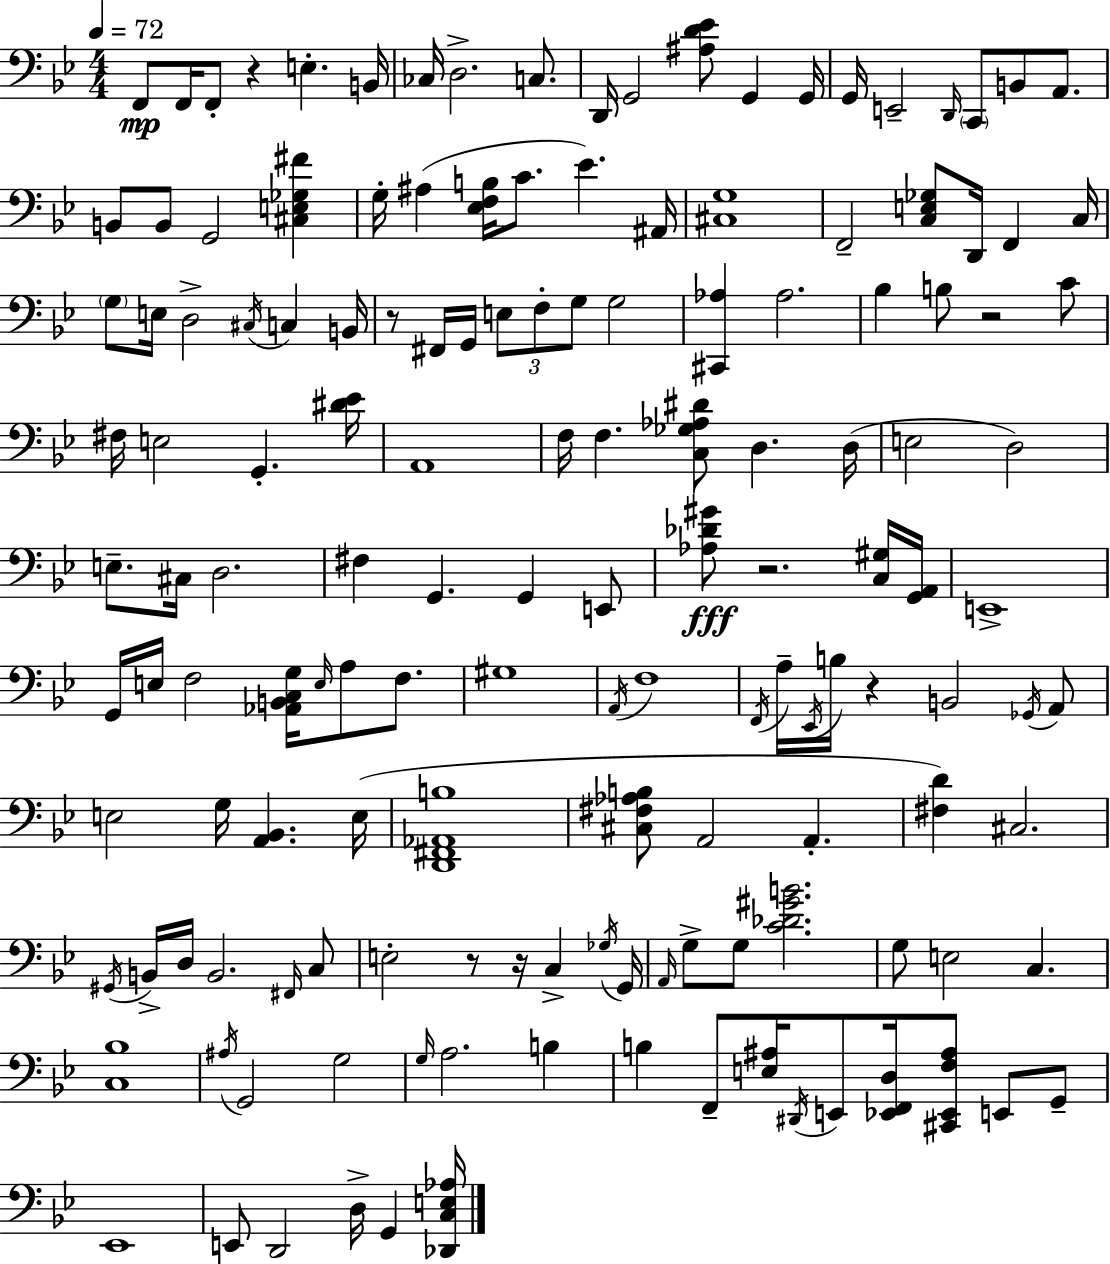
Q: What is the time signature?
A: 4/4